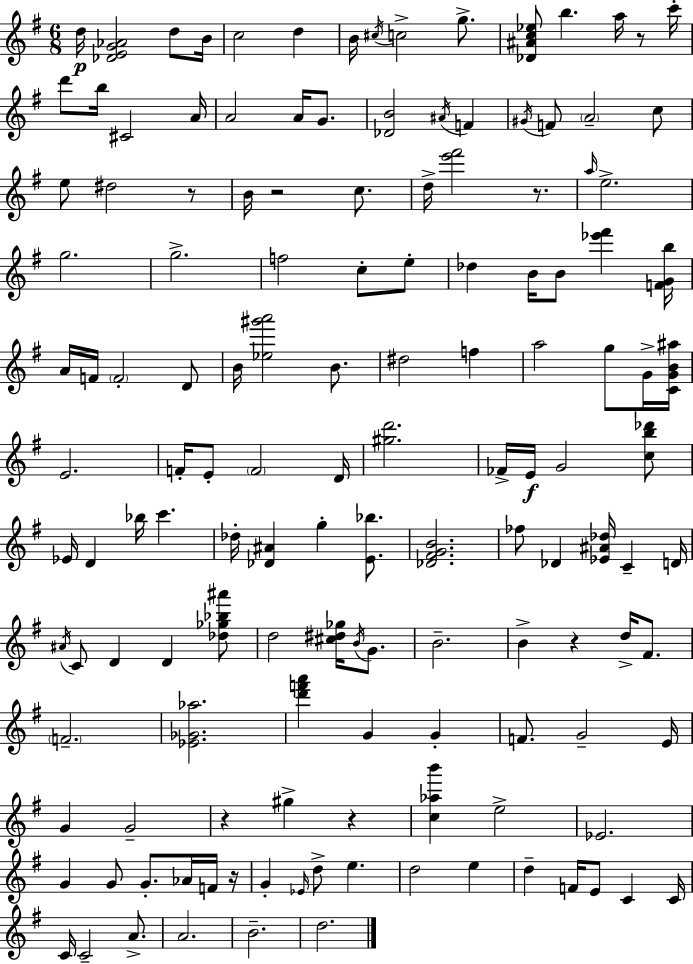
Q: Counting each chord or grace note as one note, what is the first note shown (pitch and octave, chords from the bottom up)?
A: D5